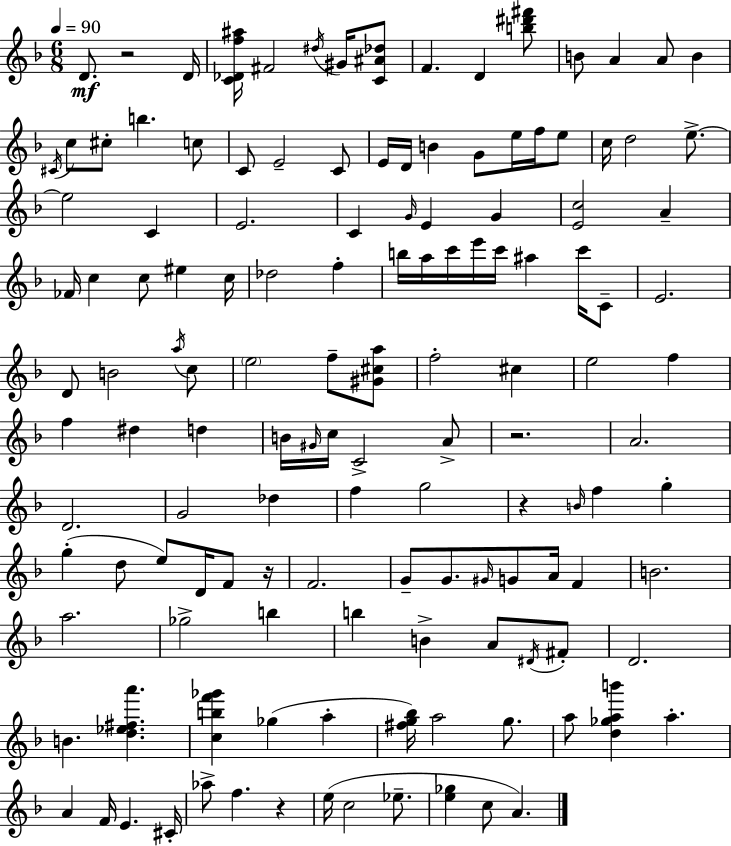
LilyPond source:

{
  \clef treble
  \numericTimeSignature
  \time 6/8
  \key f \major
  \tempo 4 = 90
  d'8.\mf r2 d'16 | <c' des' f'' ais''>16 fis'2 \acciaccatura { dis''16 } gis'16 <c' ais' des''>8 | f'4. d'4 <b'' dis''' fis'''>8 | b'8 a'4 a'8 b'4 | \break \acciaccatura { cis'16 } c''8 cis''8-. b''4. c''8 | c'8 e'2-- c'8 | e'16 d'16 b'4 g'8 e''16 f''16 e''8 | c''16 d''2 e''8.->~ | \break e''2 c'4 | e'2. | c'4 \grace { g'16 } e'4 g'4 | <e' c''>2 a'4-- | \break fes'16 c''4 c''8 eis''4 c''16 | des''2 f''4-. | b''16 a''16 c'''16 e'''16 c'''16 ais''4 c'''16 c'8-- | e'2. | \break d'8 b'2 \acciaccatura { a''16 } c''8 | \parenthesize e''2 f''8-- <gis' cis'' a''>8 | f''2-. cis''4 | e''2 f''4 | \break f''4 dis''4 d''4 | b'16 \grace { gis'16 } c''16 c'2-> a'8-> | r2. | a'2. | \break d'2. | g'2 des''4 | f''4 g''2 | r4 \grace { b'16 } f''4 g''4-. | \break g''4-.( d''8 e''8) d'16 f'8 r16 | f'2. | g'8-- g'8. \grace { gis'16 } g'8 a'16 f'4 | b'2. | \break a''2. | ges''2-> b''4 | b''4 b'4-> a'8 \acciaccatura { dis'16 } fis'8-. | d'2. | \break b'4. <d'' ees'' fis'' a'''>4. | <c'' b'' f''' ges'''>4 ges''4( a''4-. | <fis'' g'' bes''>16) a''2 g''8. | a''8 <d'' ges'' a'' b'''>4 a''4.-. | \break a'4 f'16 e'4. cis'16-. | aes''8-> f''4. r4 | e''16( c''2 ees''8.-- | <e'' ges''>4 c''8 a'4.) | \break \bar "|."
}